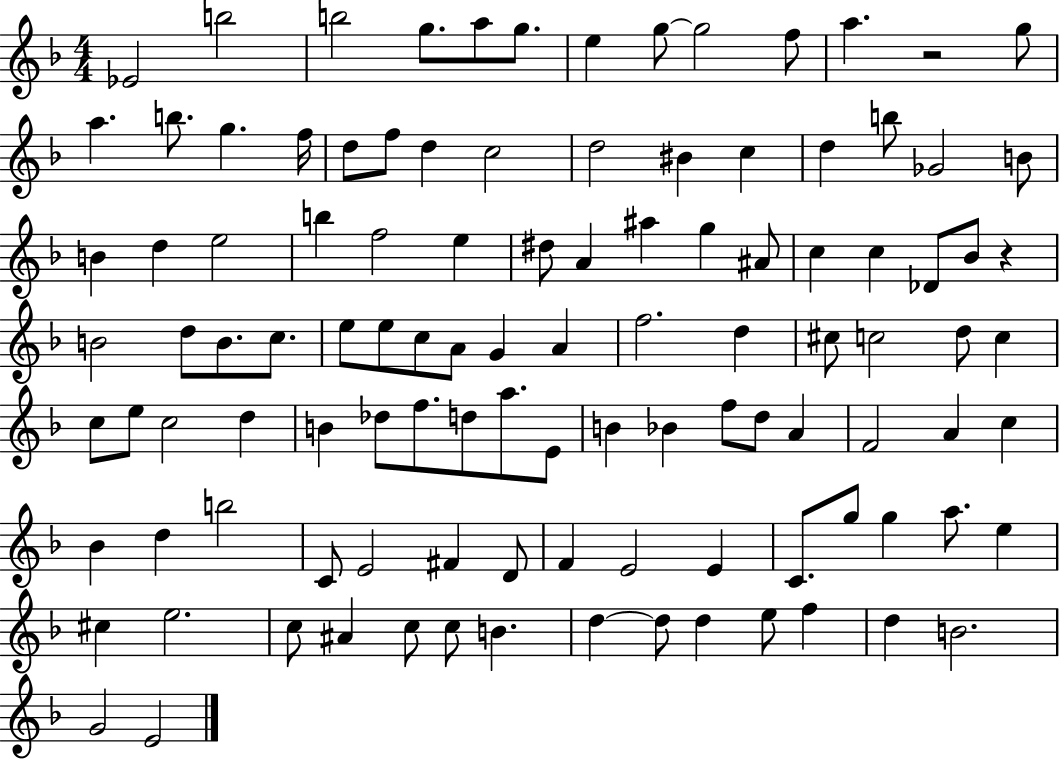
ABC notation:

X:1
T:
M:4/4
L:1/8
K:F
_E4 =b4 | =b4 g3/2 a g3/2 | e2 g- g4 f | a3 z4 g |
a3 =b3/2 g3 f/2 | d f d2 c4 | d4 ^B2 c2 | d2 =b _G4 =B |
=B2 d2 e4 | =b2 f4 e2 | ^d A2 ^a2 g2 ^A | c2 c2 _D B z2 |
=B4 d =B3/2 c3/2 | e e c A G2 A2 | f6 d2 | ^c =c4 d =c2 |
c e c4 d2 | =B2 _d f3/2 =d a3/2 E | =B2 _B2 f d A2 | F4 A2 c2 |
B2 d2 =b4 | C E4 ^F2 D | F2 E4 E2 | C3/2 g g2 a3/2 e2 |
^c2 e6 | c ^A2 c c =B3 | d2- d d2 e f2 | d2 =B6 |
G4 E4 |]